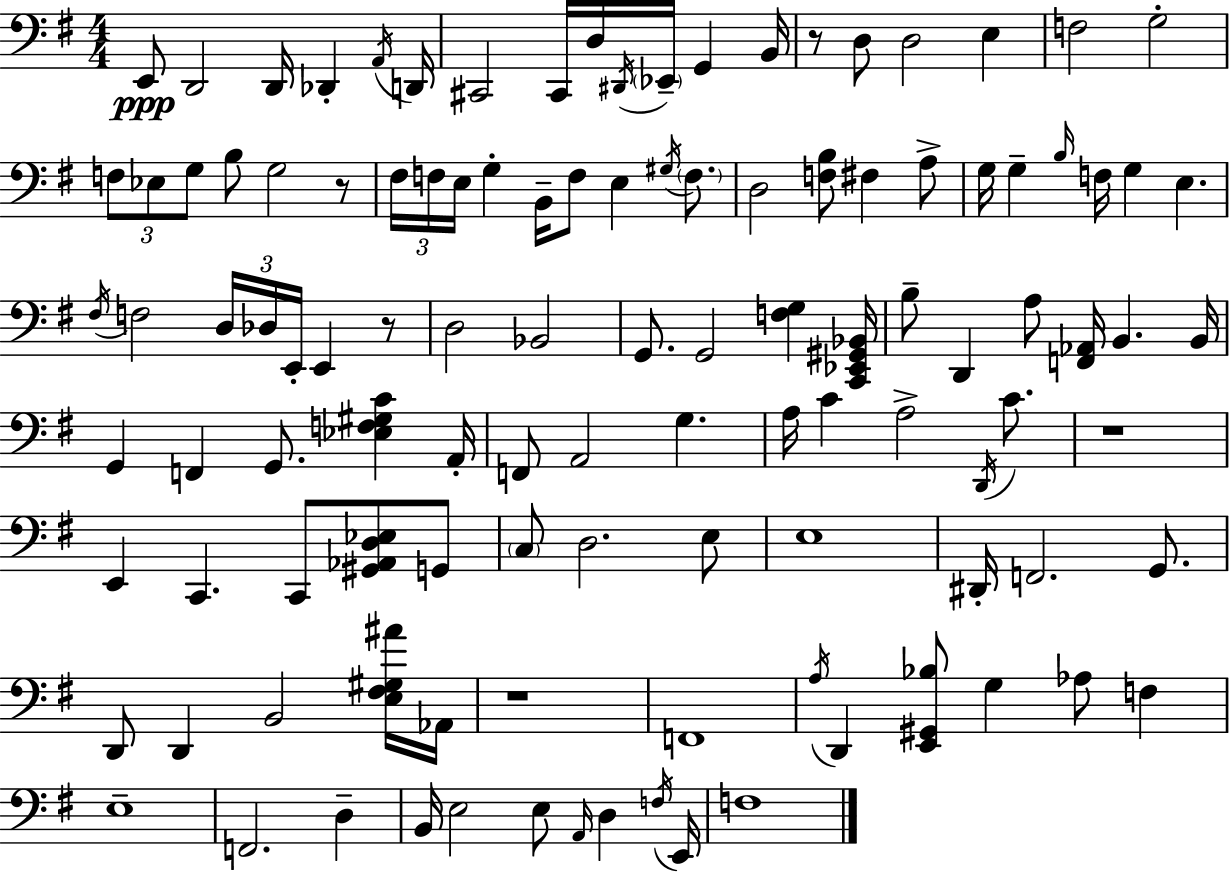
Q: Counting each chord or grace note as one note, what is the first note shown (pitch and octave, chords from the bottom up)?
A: E2